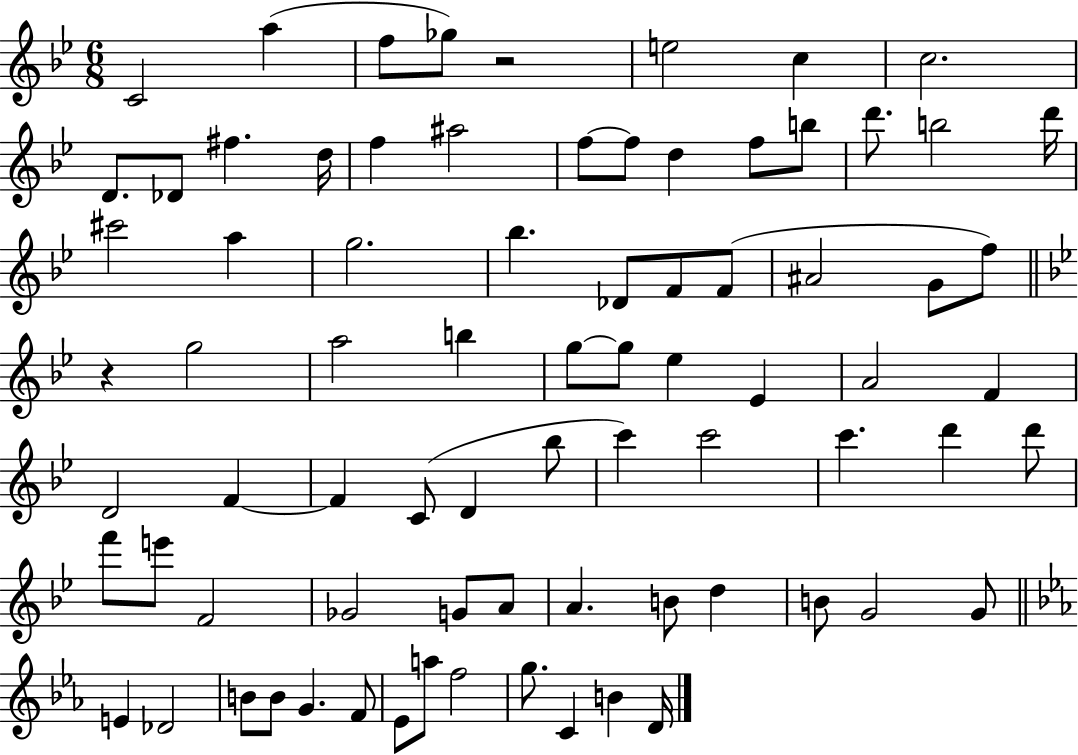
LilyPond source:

{
  \clef treble
  \numericTimeSignature
  \time 6/8
  \key bes \major
  c'2 a''4( | f''8 ges''8) r2 | e''2 c''4 | c''2. | \break d'8. des'8 fis''4. d''16 | f''4 ais''2 | f''8~ f''8 d''4 f''8 b''8 | d'''8. b''2 d'''16 | \break cis'''2 a''4 | g''2. | bes''4. des'8 f'8 f'8( | ais'2 g'8 f''8) | \break \bar "||" \break \key g \minor r4 g''2 | a''2 b''4 | g''8~ g''8 ees''4 ees'4 | a'2 f'4 | \break d'2 f'4~ | f'4 c'8( d'4 bes''8 | c'''4) c'''2 | c'''4. d'''4 d'''8 | \break f'''8 e'''8 f'2 | ges'2 g'8 a'8 | a'4. b'8 d''4 | b'8 g'2 g'8 | \break \bar "||" \break \key ees \major e'4 des'2 | b'8 b'8 g'4. f'8 | ees'8 a''8 f''2 | g''8. c'4 b'4 d'16 | \break \bar "|."
}